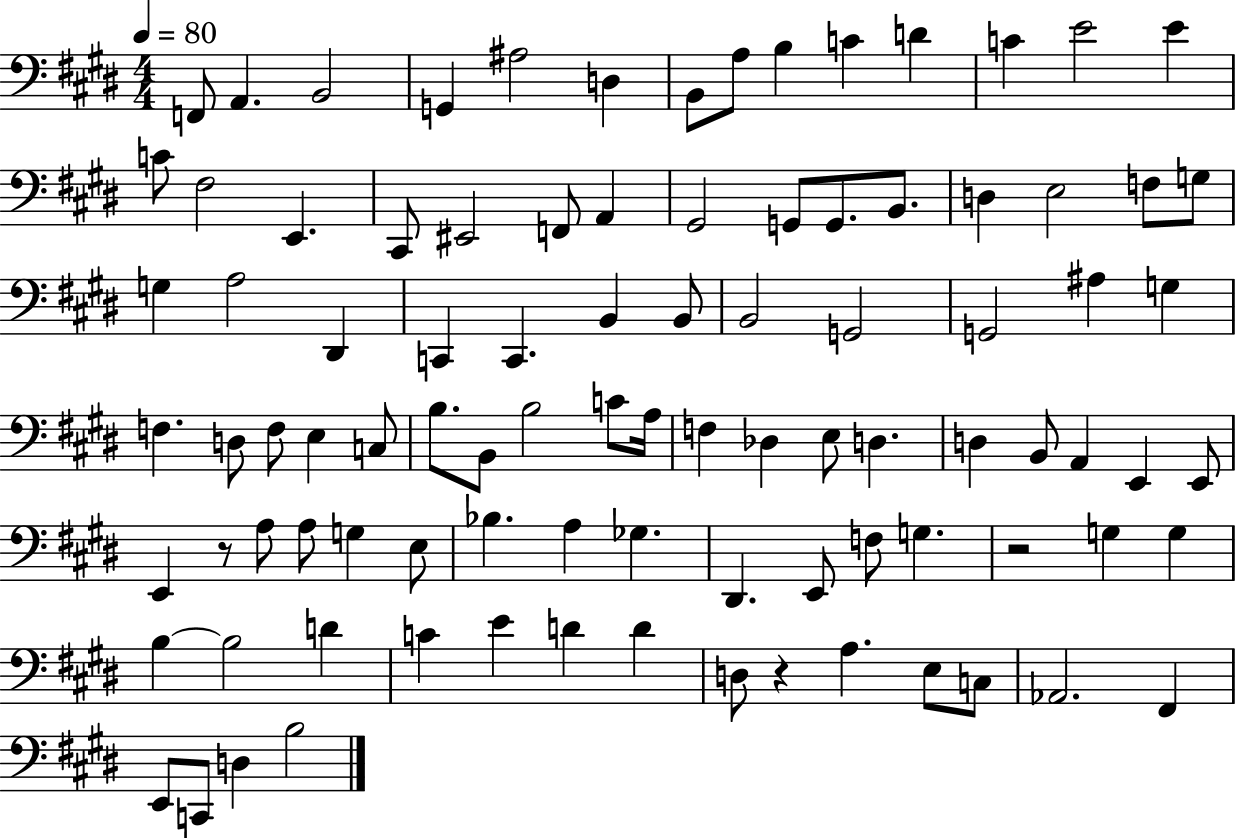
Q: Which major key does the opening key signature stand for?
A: E major